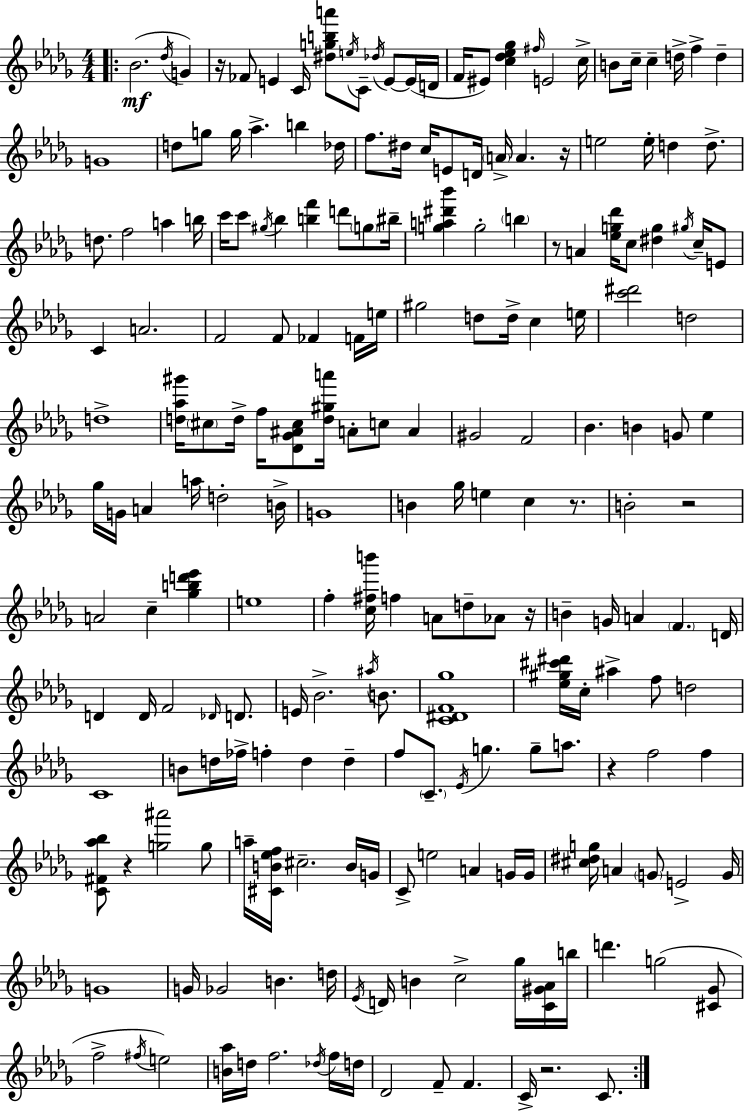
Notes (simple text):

Bb4/h. {Db5/s} G4/q R/s Fb4/e E4/q C4/s [D#5,G5,B5,A6]/e {E5/s} C4/e {Db5/s} E4/e E4/s D4/s F4/s E#4/e [C5,Db5,Eb5,Gb5]/q {F#5/s} E4/h C5/s B4/e C5/s C5/q D5/s F5/q D5/q G4/w D5/e G5/e G5/s Ab5/q. B5/q Db5/s F5/e. D#5/s C5/s E4/e D4/s A4/s A4/q. R/s E5/h E5/s D5/q D5/e. D5/e. F5/h A5/q B5/s C6/s C6/e {G#5/s} Bb5/q [B5,F6]/q D6/e G5/e B#5/s [G5,A5,D#6,Bb6]/q G5/h B5/q R/e A4/q [Eb5,G5,Db6]/s C5/e [D#5,G5]/q {G#5/s} C5/s E4/e C4/q A4/h. F4/h F4/e Fb4/q F4/s E5/s G#5/h D5/e D5/s C5/q E5/s [C6,D#6]/h D5/h D5/w [D5,Ab5,G#6]/s C#5/e D5/s F5/s [Db4,Gb4,A#4,C#5]/e [D5,G#5,A6]/s A4/e C5/e A4/q G#4/h F4/h Bb4/q. B4/q G4/e Eb5/q Gb5/s G4/s A4/q A5/s D5/h B4/s G4/w B4/q Gb5/s E5/q C5/q R/e. B4/h R/h A4/h C5/q [Gb5,B5,D6,Eb6]/q E5/w F5/q [C5,F#5,B6]/s F5/q A4/e D5/e Ab4/e R/s B4/q G4/s A4/q F4/q. D4/s D4/q D4/s F4/h {Db4/s} D4/e. E4/s Bb4/h. {A#5/s} B4/e. [C4,D#4,F4,Gb5]/w [Eb5,G#5,C#6,D#6]/s C5/s A#5/q F5/e D5/h C4/w B4/e D5/s Fb5/s F5/q D5/q D5/q F5/e C4/e. {Eb4/s} G5/q. G5/e A5/e. R/q F5/h F5/q [C4,F#4,Ab5,Bb5]/e R/q [G5,A#6]/h G5/e A5/s [C#4,B4,Eb5,F5]/s C#5/h. B4/s G4/s C4/e E5/h A4/q G4/s G4/s [C#5,D#5,G5]/s A4/q G4/e E4/h G4/s G4/w G4/s Gb4/h B4/q. D5/s {Eb4/s} D4/s B4/q C5/h Gb5/s [C4,G#4,Ab4]/s B5/s D6/q. G5/h [C#4,Gb4]/e F5/h {F#5/s} E5/h [B4,Ab5]/s D5/s F5/h. {Db5/s} F5/s D5/s Db4/h F4/e F4/q. C4/s R/h. C4/e.